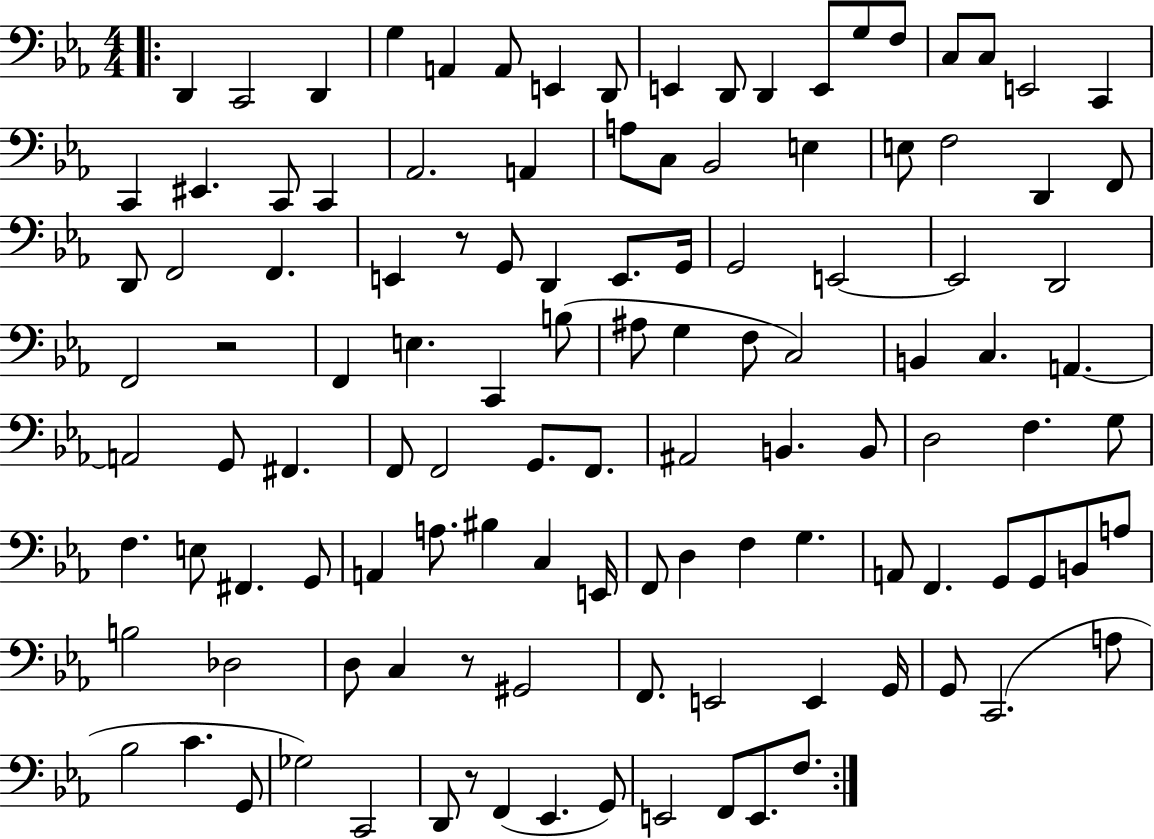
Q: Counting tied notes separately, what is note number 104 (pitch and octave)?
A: Gb3